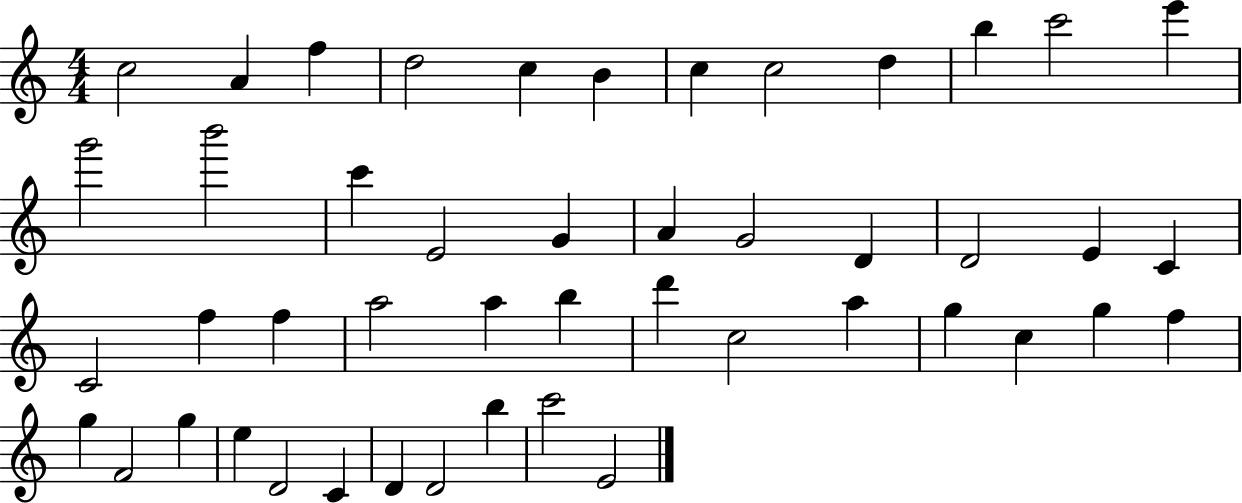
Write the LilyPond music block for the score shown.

{
  \clef treble
  \numericTimeSignature
  \time 4/4
  \key c \major
  c''2 a'4 f''4 | d''2 c''4 b'4 | c''4 c''2 d''4 | b''4 c'''2 e'''4 | \break g'''2 b'''2 | c'''4 e'2 g'4 | a'4 g'2 d'4 | d'2 e'4 c'4 | \break c'2 f''4 f''4 | a''2 a''4 b''4 | d'''4 c''2 a''4 | g''4 c''4 g''4 f''4 | \break g''4 f'2 g''4 | e''4 d'2 c'4 | d'4 d'2 b''4 | c'''2 e'2 | \break \bar "|."
}